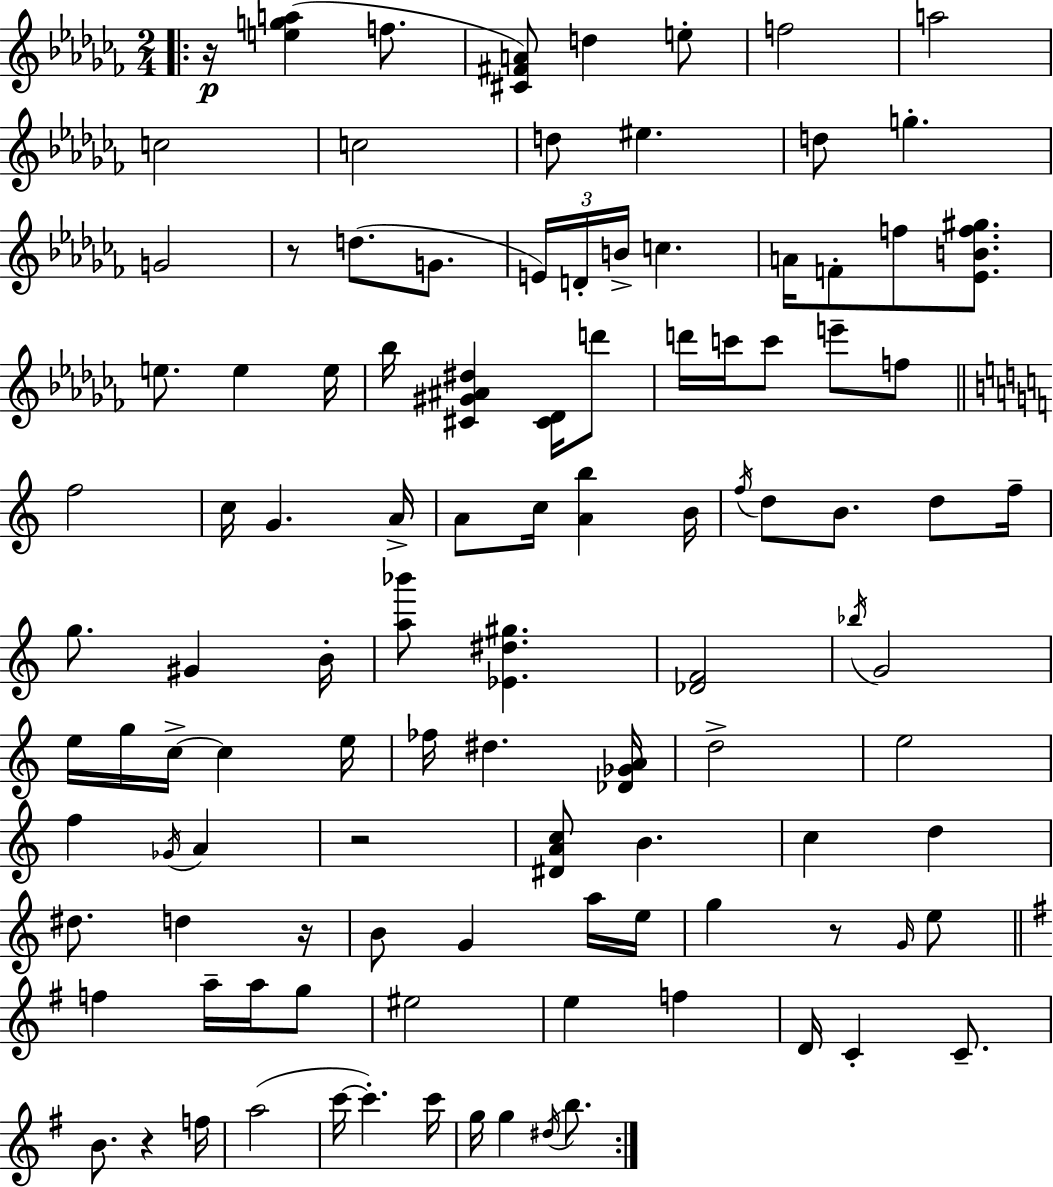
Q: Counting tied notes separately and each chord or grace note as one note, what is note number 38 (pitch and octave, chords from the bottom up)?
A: C5